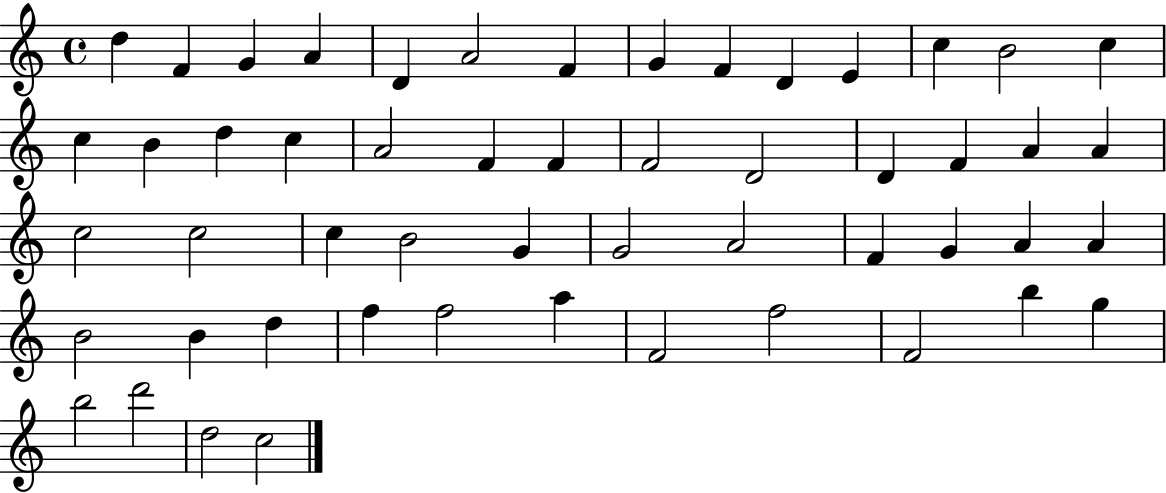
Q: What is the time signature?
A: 4/4